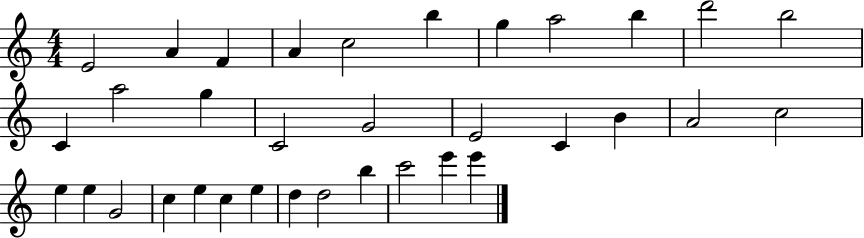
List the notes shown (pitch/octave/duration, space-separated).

E4/h A4/q F4/q A4/q C5/h B5/q G5/q A5/h B5/q D6/h B5/h C4/q A5/h G5/q C4/h G4/h E4/h C4/q B4/q A4/h C5/h E5/q E5/q G4/h C5/q E5/q C5/q E5/q D5/q D5/h B5/q C6/h E6/q E6/q